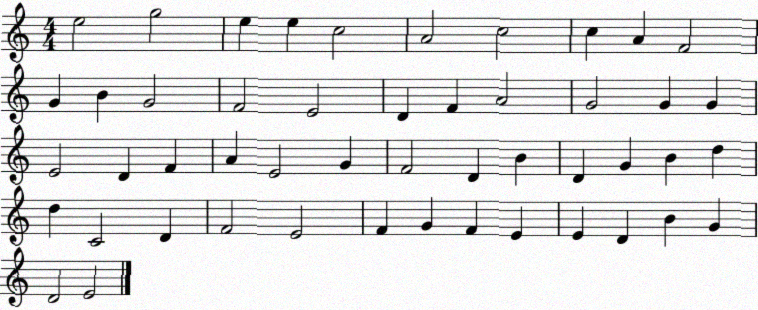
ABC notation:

X:1
T:
M:4/4
L:1/8
K:C
e4 g4 | e2 e2 c4 | A4 c4 | c2 A2 F4 |
G2 B2 G4 | F4 E4 | D2 F2 A4 | G4 G2 G2 |
E4 D2 F2 | A2 E4 G2 | F4 D2 B2 | D2 G2 B2 d2 |
d2 C4 D2 | F4 E4 | F2 G2 F2 E2 | E2 D2 B2 G2 |
D4 E4 |]